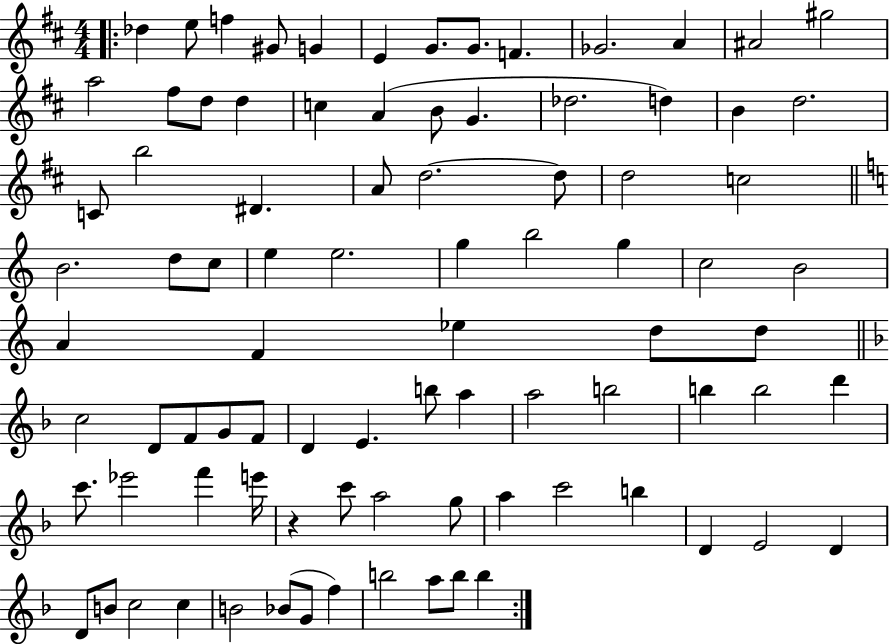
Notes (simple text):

Db5/q E5/e F5/q G#4/e G4/q E4/q G4/e. G4/e. F4/q. Gb4/h. A4/q A#4/h G#5/h A5/h F#5/e D5/e D5/q C5/q A4/q B4/e G4/q. Db5/h. D5/q B4/q D5/h. C4/e B5/h D#4/q. A4/e D5/h. D5/e D5/h C5/h B4/h. D5/e C5/e E5/q E5/h. G5/q B5/h G5/q C5/h B4/h A4/q F4/q Eb5/q D5/e D5/e C5/h D4/e F4/e G4/e F4/e D4/q E4/q. B5/e A5/q A5/h B5/h B5/q B5/h D6/q C6/e. Eb6/h F6/q E6/s R/q C6/e A5/h G5/e A5/q C6/h B5/q D4/q E4/h D4/q D4/e B4/e C5/h C5/q B4/h Bb4/e G4/e F5/q B5/h A5/e B5/e B5/q